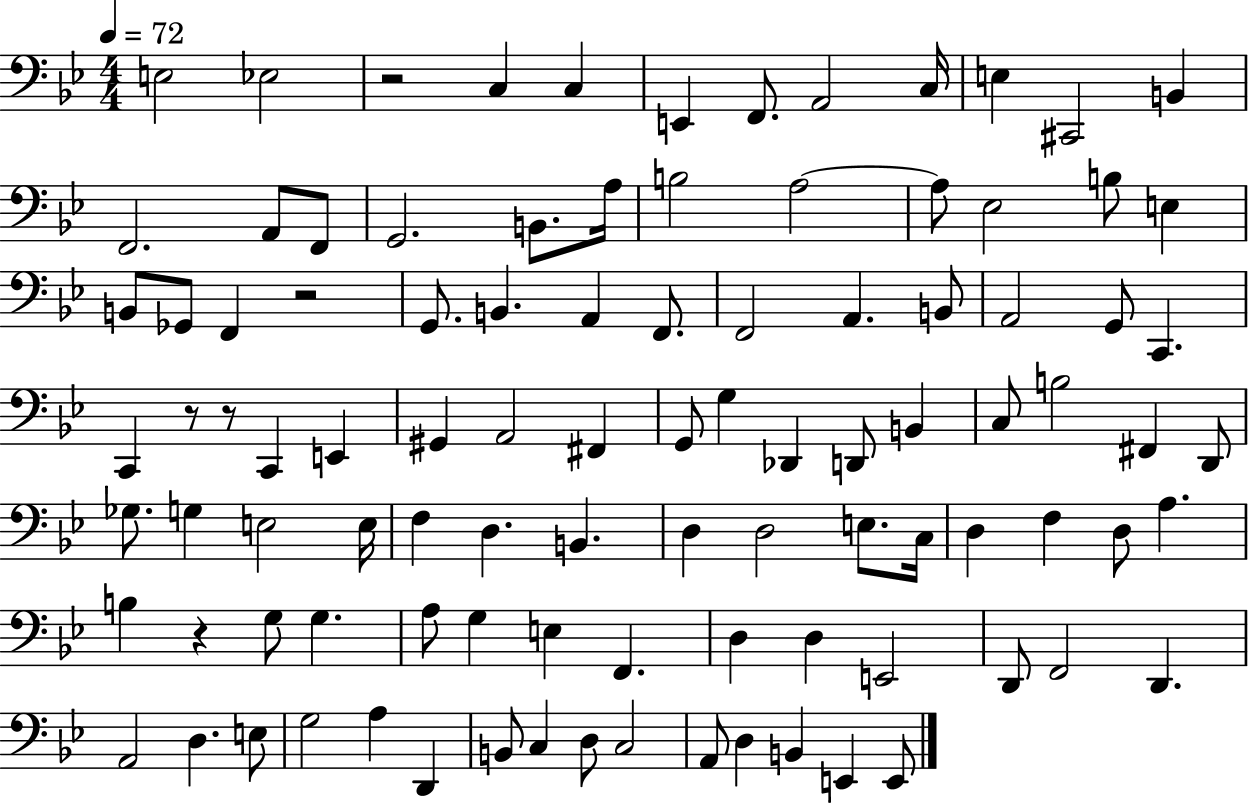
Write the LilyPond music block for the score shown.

{
  \clef bass
  \numericTimeSignature
  \time 4/4
  \key bes \major
  \tempo 4 = 72
  e2 ees2 | r2 c4 c4 | e,4 f,8. a,2 c16 | e4 cis,2 b,4 | \break f,2. a,8 f,8 | g,2. b,8. a16 | b2 a2~ | a8 ees2 b8 e4 | \break b,8 ges,8 f,4 r2 | g,8. b,4. a,4 f,8. | f,2 a,4. b,8 | a,2 g,8 c,4. | \break c,4 r8 r8 c,4 e,4 | gis,4 a,2 fis,4 | g,8 g4 des,4 d,8 b,4 | c8 b2 fis,4 d,8 | \break ges8. g4 e2 e16 | f4 d4. b,4. | d4 d2 e8. c16 | d4 f4 d8 a4. | \break b4 r4 g8 g4. | a8 g4 e4 f,4. | d4 d4 e,2 | d,8 f,2 d,4. | \break a,2 d4. e8 | g2 a4 d,4 | b,8 c4 d8 c2 | a,8 d4 b,4 e,4 e,8 | \break \bar "|."
}